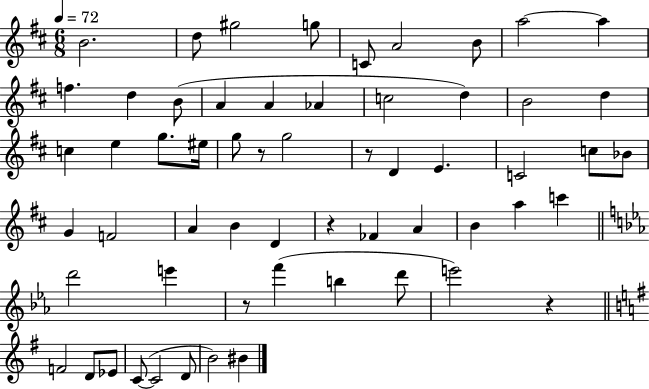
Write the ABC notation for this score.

X:1
T:
M:6/8
L:1/8
Q:1/4=72
K:D
B6 | d ^g4 =g | =C A4 B | a4- a2 |
=f3 d2 (B | A2 A2 _A2 | =c4 d2) | B4 d2 |
=c2 e2 g3/2 ^e/2 | g z g4 | z D2 E3 | =C4 =c _B |
G2 =F4 | A2 B2 D2 | z2 _F2 A2 | B2 a2 =c'2 ||
K:Cm
d'4 =e'2 | z (f'2 =b2 d' | =e'4) z2 ||
K:G
=F4 D _E | (C- C4 D | B4) ^B2 |]